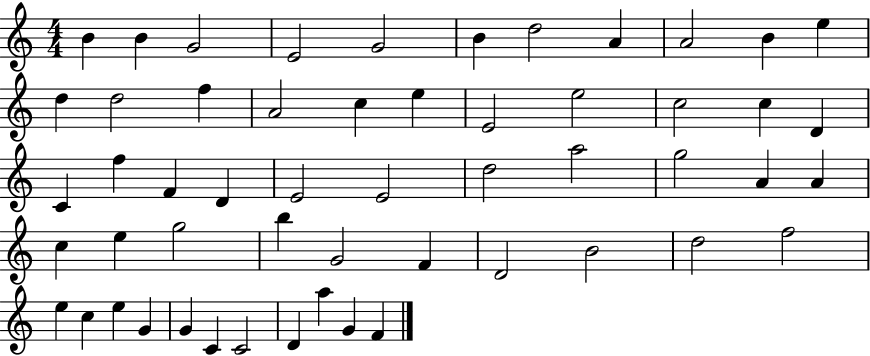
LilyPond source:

{
  \clef treble
  \numericTimeSignature
  \time 4/4
  \key c \major
  b'4 b'4 g'2 | e'2 g'2 | b'4 d''2 a'4 | a'2 b'4 e''4 | \break d''4 d''2 f''4 | a'2 c''4 e''4 | e'2 e''2 | c''2 c''4 d'4 | \break c'4 f''4 f'4 d'4 | e'2 e'2 | d''2 a''2 | g''2 a'4 a'4 | \break c''4 e''4 g''2 | b''4 g'2 f'4 | d'2 b'2 | d''2 f''2 | \break e''4 c''4 e''4 g'4 | g'4 c'4 c'2 | d'4 a''4 g'4 f'4 | \bar "|."
}